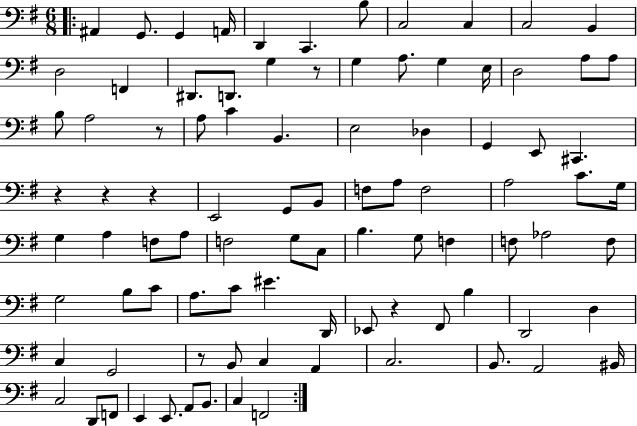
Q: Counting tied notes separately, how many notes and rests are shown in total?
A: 92